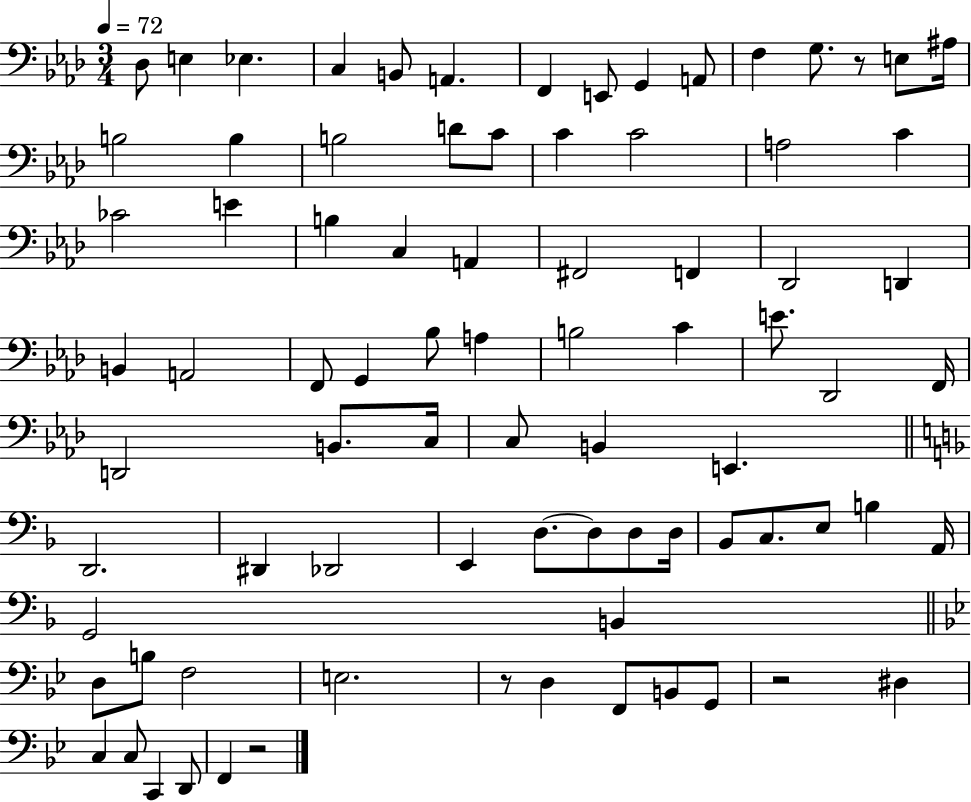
Db3/e E3/q Eb3/q. C3/q B2/e A2/q. F2/q E2/e G2/q A2/e F3/q G3/e. R/e E3/e A#3/s B3/h B3/q B3/h D4/e C4/e C4/q C4/h A3/h C4/q Cb4/h E4/q B3/q C3/q A2/q F#2/h F2/q Db2/h D2/q B2/q A2/h F2/e G2/q Bb3/e A3/q B3/h C4/q E4/e. Db2/h F2/s D2/h B2/e. C3/s C3/e B2/q E2/q. D2/h. D#2/q Db2/h E2/q D3/e. D3/e D3/e D3/s Bb2/e C3/e. E3/e B3/q A2/s G2/h B2/q D3/e B3/e F3/h E3/h. R/e D3/q F2/e B2/e G2/e R/h D#3/q C3/q C3/e C2/q D2/e F2/q R/h